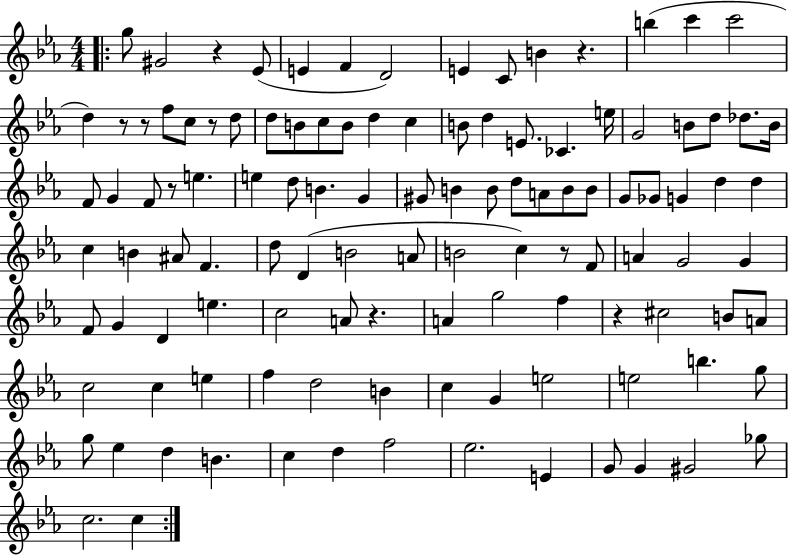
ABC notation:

X:1
T:
M:4/4
L:1/8
K:Eb
|: g ^G4 z2 (E | =E2 F2 D4) | =E2 C =B2 z3 | (=b2 c'2 c'4 |
d2) z z f c z d | d =B c =B d2 c2 | =B d2 =E3/2 _C3 =e/2 | G4 =B d _d3/2 =B/2 |
F G2 F z =e3 | =e2 d =B3 G2 | ^G =B2 =B d =A =B =B | G _G =G2 d2 d2 |
c2 =B2 ^A F3 | d (D2 =B4 =A | =B4 c2) z F | =A2 G4 G2 |
F G2 D2 =e3 | c4 =A z3 | =A2 g4 f2 | z2 ^c4 =B =A |
c4 c2 =e2 | f2 d4 =B2 | c2 G2 =e4 | =e4 =b3 g |
g e2 d2 =B3 | c2 d2 f4 | e6 =E2 | G G2 ^G4 _g |
c6 c2 :|